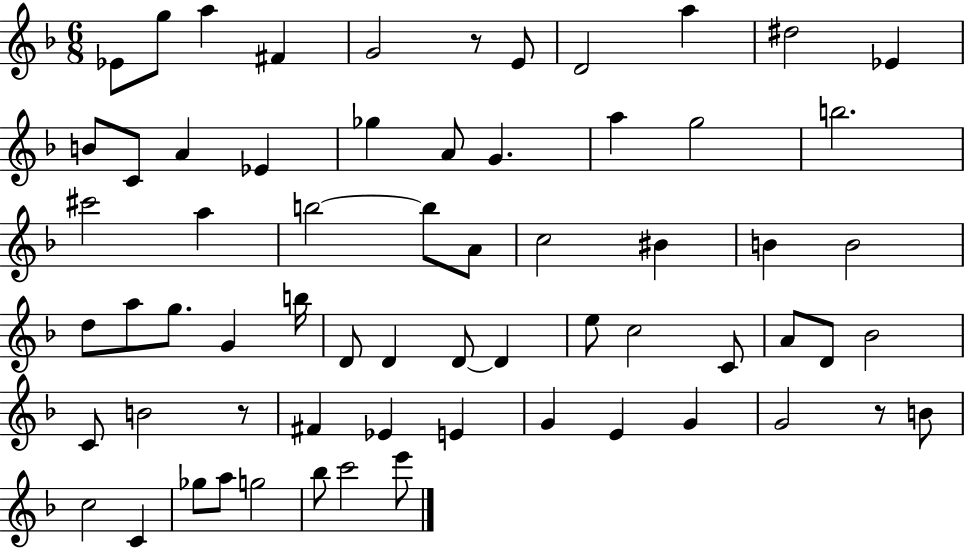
Eb4/e G5/e A5/q F#4/q G4/h R/e E4/e D4/h A5/q D#5/h Eb4/q B4/e C4/e A4/q Eb4/q Gb5/q A4/e G4/q. A5/q G5/h B5/h. C#6/h A5/q B5/h B5/e A4/e C5/h B#4/q B4/q B4/h D5/e A5/e G5/e. G4/q B5/s D4/e D4/q D4/e D4/q E5/e C5/h C4/e A4/e D4/e Bb4/h C4/e B4/h R/e F#4/q Eb4/q E4/q G4/q E4/q G4/q G4/h R/e B4/e C5/h C4/q Gb5/e A5/e G5/h Bb5/e C6/h E6/e